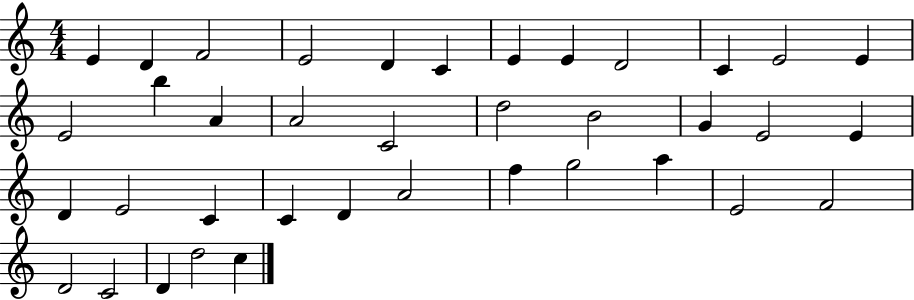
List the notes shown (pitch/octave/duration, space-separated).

E4/q D4/q F4/h E4/h D4/q C4/q E4/q E4/q D4/h C4/q E4/h E4/q E4/h B5/q A4/q A4/h C4/h D5/h B4/h G4/q E4/h E4/q D4/q E4/h C4/q C4/q D4/q A4/h F5/q G5/h A5/q E4/h F4/h D4/h C4/h D4/q D5/h C5/q